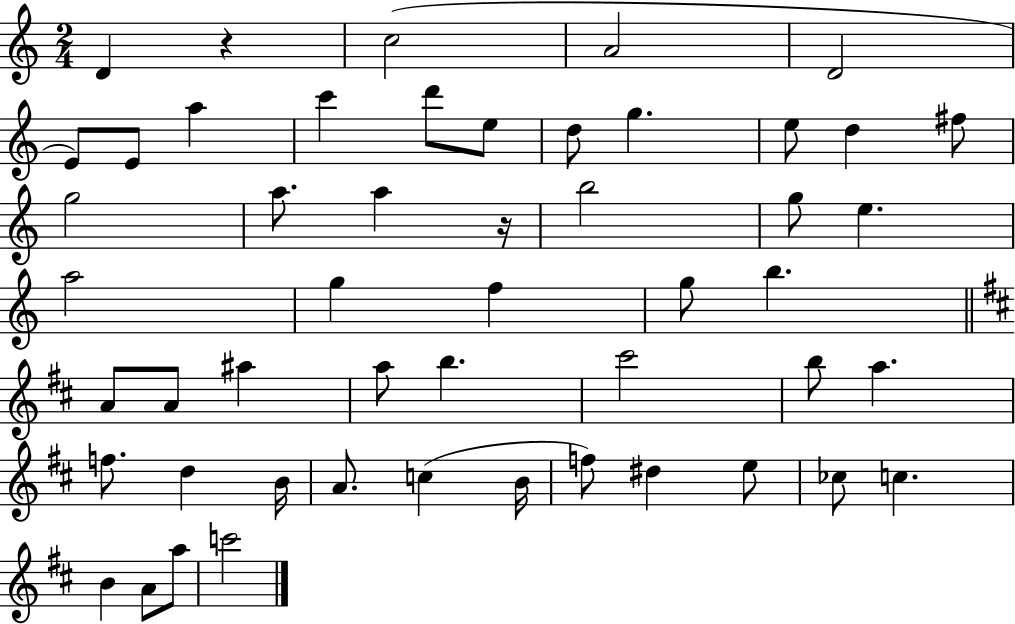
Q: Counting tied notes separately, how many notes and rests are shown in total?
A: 51